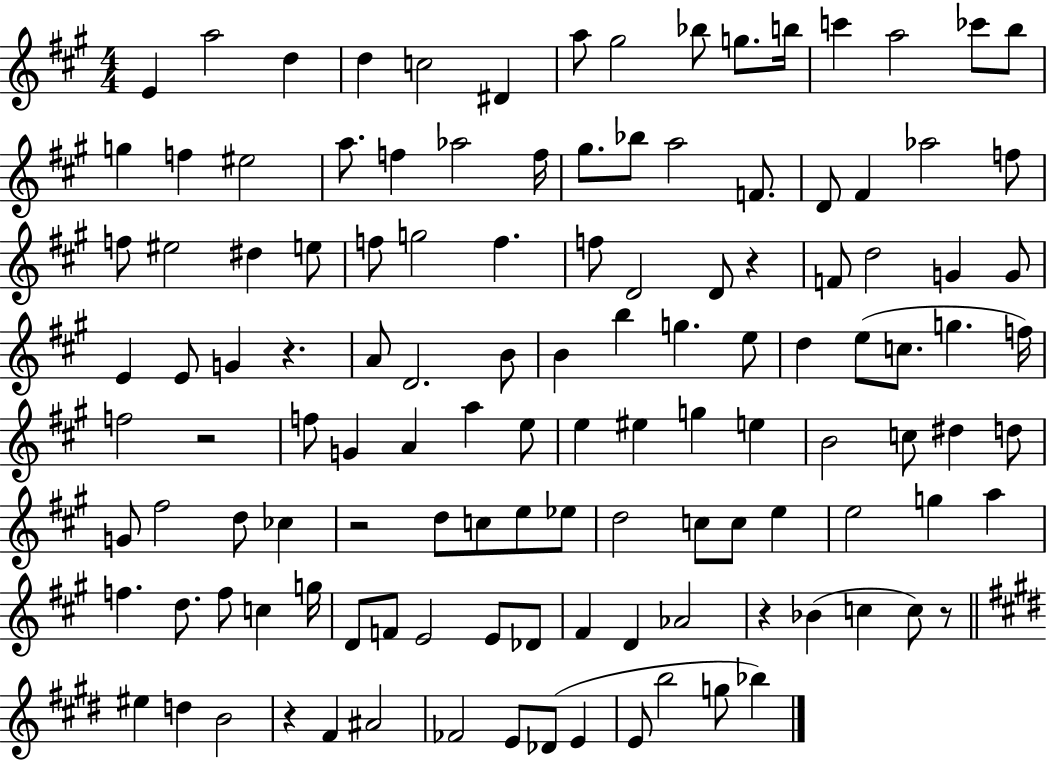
E4/q A5/h D5/q D5/q C5/h D#4/q A5/e G#5/h Bb5/e G5/e. B5/s C6/q A5/h Cb6/e B5/e G5/q F5/q E#5/h A5/e. F5/q Ab5/h F5/s G#5/e. Bb5/e A5/h F4/e. D4/e F#4/q Ab5/h F5/e F5/e E#5/h D#5/q E5/e F5/e G5/h F5/q. F5/e D4/h D4/e R/q F4/e D5/h G4/q G4/e E4/q E4/e G4/q R/q. A4/e D4/h. B4/e B4/q B5/q G5/q. E5/e D5/q E5/e C5/e. G5/q. F5/s F5/h R/h F5/e G4/q A4/q A5/q E5/e E5/q E#5/q G5/q E5/q B4/h C5/e D#5/q D5/e G4/e F#5/h D5/e Cb5/q R/h D5/e C5/e E5/e Eb5/e D5/h C5/e C5/e E5/q E5/h G5/q A5/q F5/q. D5/e. F5/e C5/q G5/s D4/e F4/e E4/h E4/e Db4/e F#4/q D4/q Ab4/h R/q Bb4/q C5/q C5/e R/e E#5/q D5/q B4/h R/q F#4/q A#4/h Fb4/h E4/e Db4/e E4/q E4/e B5/h G5/e Bb5/q